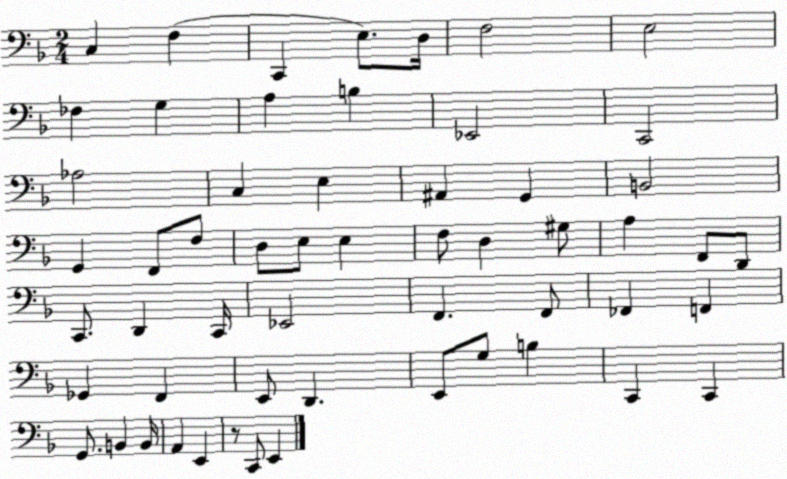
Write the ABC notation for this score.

X:1
T:
M:2/4
L:1/8
K:F clef=bass
C,2 (F,2 | C,,2 E,3/2) D,/2 | F,4 | E,4 |
_F,2 G,2 | A,2 =B,2 | _E,,4 | C,,4 |
_A,4 | C,2 E,2 | ^A,,2 G,,2 | =B,,4 |
G,,2 F,, F, | D, E, E,2 | F, D,2 ^G, | A,2 F,, D,, |
C,,3/2 D,,2 C,,/2 | _E,,4 | F,,3 F,, | _F,,2 =F,,2 |
_G,,2 F,,2 | E,, D,,3 | E,, G, =B,2 | C,,2 C,,2 |
G,,3/2 =B,,2 =B,,/2 | A,,2 E,,2 | z C,, E,,2 |]